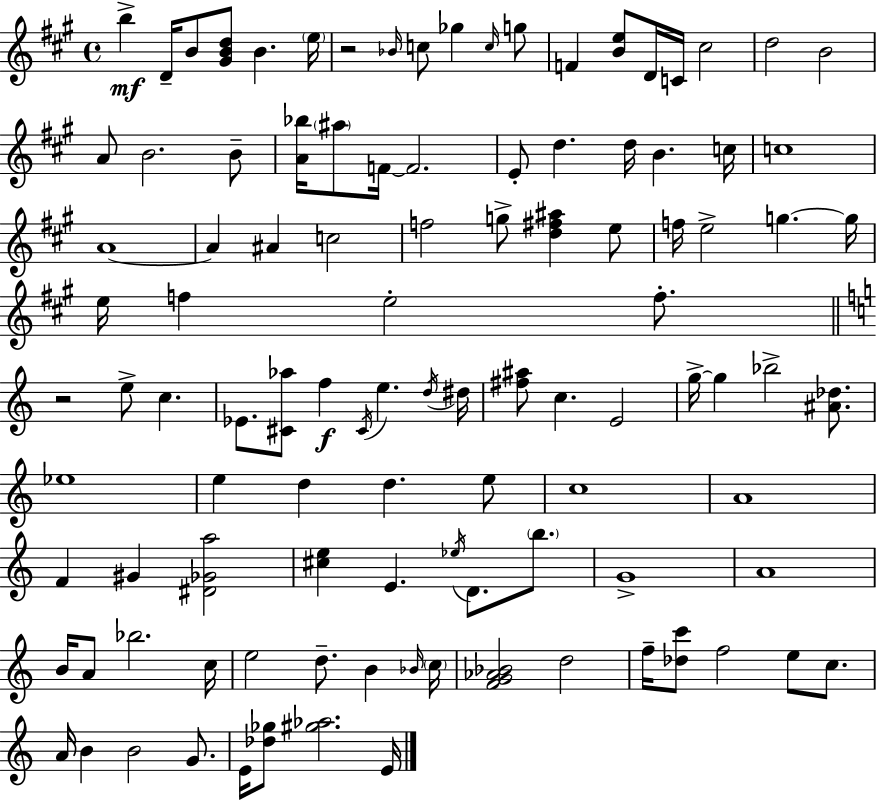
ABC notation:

X:1
T:
M:C
L:1/8
K:A
!mf!!accent!b2 !tenuto!D/2 B [GBd] B3 e/2 | z4 {_B/2} =c _g2 {=c/2} =g | =F2 [Be] D/2 =C/2 ^c4 | d4 B4 |
A B6 !tenuto!B | [A_b]/2 ^a =F/2- =F6 | .E d3 d/2 B3 =c/2 | =c8 |
A8- | A2 ^A2 =c4 | =f4 !accent!=g [d^f^a]2 e | =f/2 !accent!e4 =g3- =g/2 |
e/2 =f2 .e4 .=f3/2 ||
K:C
z4 !accent!e c3 | _E3/2 [^C_a] !f!f2 {/^C/2} =e3 {/d/2} ^d/2 | [^f^a] c3 E4 | !accent!g/2- g2 !accent!_b4 [^A_d]3/2 |
_e8 | e2 d2 d3 e | c8 | A8 |
F2 ^G2 [^D_Ga]4 | [^ce]2 E3 {/_e/2} D3/2 b3/2 | !accent!G8 | A8 |
B/2 A _b6 c/2 | e4 !tenuto!d3/2 B2 {_B/2} c/2 | [FG_A_B]4 d4 | !tenuto!f/2 [_dc'] f4 e c3/2 |
A/2 B2 B4 G3/2 | E/2 [_d_g] [^g_a]6 E/2 |]